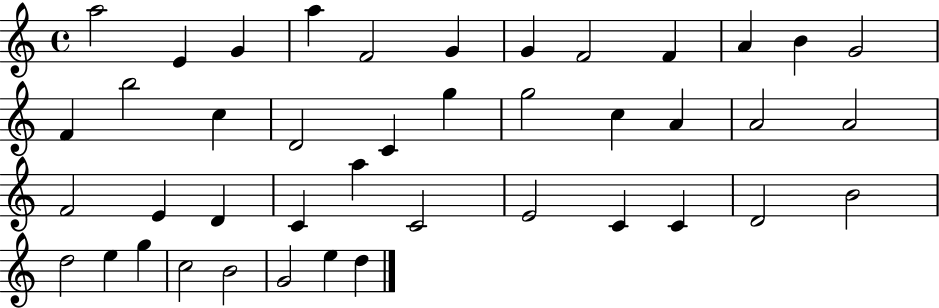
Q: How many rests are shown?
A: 0